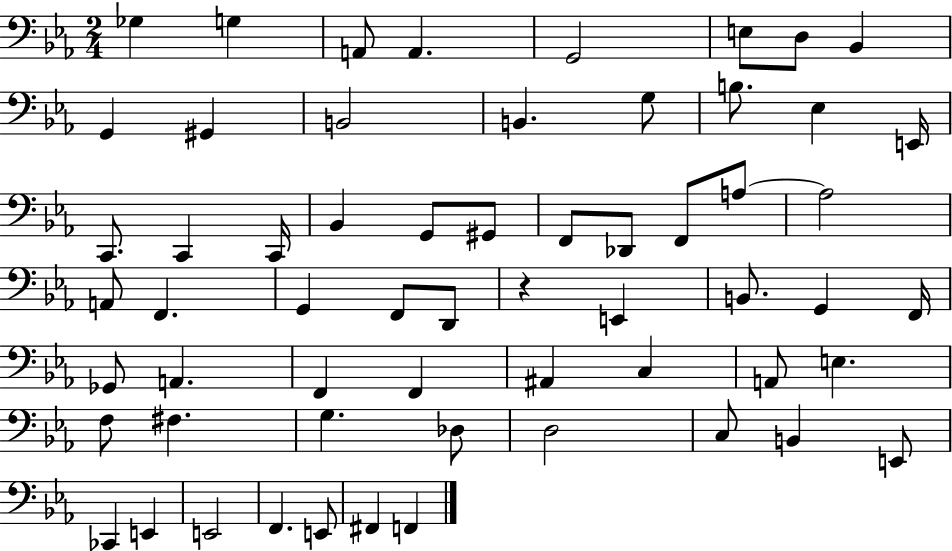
Gb3/q G3/q A2/e A2/q. G2/h E3/e D3/e Bb2/q G2/q G#2/q B2/h B2/q. G3/e B3/e. Eb3/q E2/s C2/e. C2/q C2/s Bb2/q G2/e G#2/e F2/e Db2/e F2/e A3/e A3/h A2/e F2/q. G2/q F2/e D2/e R/q E2/q B2/e. G2/q F2/s Gb2/e A2/q. F2/q F2/q A#2/q C3/q A2/e E3/q. F3/e F#3/q. G3/q. Db3/e D3/h C3/e B2/q E2/e Cb2/q E2/q E2/h F2/q. E2/e F#2/q F2/q